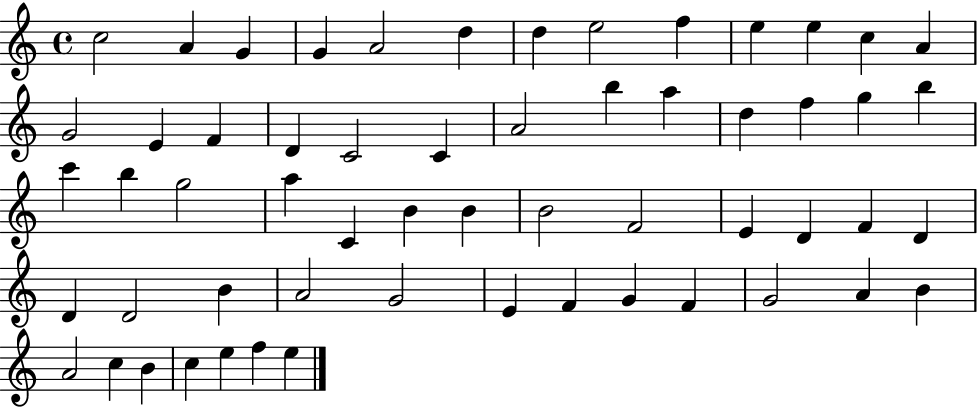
C5/h A4/q G4/q G4/q A4/h D5/q D5/q E5/h F5/q E5/q E5/q C5/q A4/q G4/h E4/q F4/q D4/q C4/h C4/q A4/h B5/q A5/q D5/q F5/q G5/q B5/q C6/q B5/q G5/h A5/q C4/q B4/q B4/q B4/h F4/h E4/q D4/q F4/q D4/q D4/q D4/h B4/q A4/h G4/h E4/q F4/q G4/q F4/q G4/h A4/q B4/q A4/h C5/q B4/q C5/q E5/q F5/q E5/q